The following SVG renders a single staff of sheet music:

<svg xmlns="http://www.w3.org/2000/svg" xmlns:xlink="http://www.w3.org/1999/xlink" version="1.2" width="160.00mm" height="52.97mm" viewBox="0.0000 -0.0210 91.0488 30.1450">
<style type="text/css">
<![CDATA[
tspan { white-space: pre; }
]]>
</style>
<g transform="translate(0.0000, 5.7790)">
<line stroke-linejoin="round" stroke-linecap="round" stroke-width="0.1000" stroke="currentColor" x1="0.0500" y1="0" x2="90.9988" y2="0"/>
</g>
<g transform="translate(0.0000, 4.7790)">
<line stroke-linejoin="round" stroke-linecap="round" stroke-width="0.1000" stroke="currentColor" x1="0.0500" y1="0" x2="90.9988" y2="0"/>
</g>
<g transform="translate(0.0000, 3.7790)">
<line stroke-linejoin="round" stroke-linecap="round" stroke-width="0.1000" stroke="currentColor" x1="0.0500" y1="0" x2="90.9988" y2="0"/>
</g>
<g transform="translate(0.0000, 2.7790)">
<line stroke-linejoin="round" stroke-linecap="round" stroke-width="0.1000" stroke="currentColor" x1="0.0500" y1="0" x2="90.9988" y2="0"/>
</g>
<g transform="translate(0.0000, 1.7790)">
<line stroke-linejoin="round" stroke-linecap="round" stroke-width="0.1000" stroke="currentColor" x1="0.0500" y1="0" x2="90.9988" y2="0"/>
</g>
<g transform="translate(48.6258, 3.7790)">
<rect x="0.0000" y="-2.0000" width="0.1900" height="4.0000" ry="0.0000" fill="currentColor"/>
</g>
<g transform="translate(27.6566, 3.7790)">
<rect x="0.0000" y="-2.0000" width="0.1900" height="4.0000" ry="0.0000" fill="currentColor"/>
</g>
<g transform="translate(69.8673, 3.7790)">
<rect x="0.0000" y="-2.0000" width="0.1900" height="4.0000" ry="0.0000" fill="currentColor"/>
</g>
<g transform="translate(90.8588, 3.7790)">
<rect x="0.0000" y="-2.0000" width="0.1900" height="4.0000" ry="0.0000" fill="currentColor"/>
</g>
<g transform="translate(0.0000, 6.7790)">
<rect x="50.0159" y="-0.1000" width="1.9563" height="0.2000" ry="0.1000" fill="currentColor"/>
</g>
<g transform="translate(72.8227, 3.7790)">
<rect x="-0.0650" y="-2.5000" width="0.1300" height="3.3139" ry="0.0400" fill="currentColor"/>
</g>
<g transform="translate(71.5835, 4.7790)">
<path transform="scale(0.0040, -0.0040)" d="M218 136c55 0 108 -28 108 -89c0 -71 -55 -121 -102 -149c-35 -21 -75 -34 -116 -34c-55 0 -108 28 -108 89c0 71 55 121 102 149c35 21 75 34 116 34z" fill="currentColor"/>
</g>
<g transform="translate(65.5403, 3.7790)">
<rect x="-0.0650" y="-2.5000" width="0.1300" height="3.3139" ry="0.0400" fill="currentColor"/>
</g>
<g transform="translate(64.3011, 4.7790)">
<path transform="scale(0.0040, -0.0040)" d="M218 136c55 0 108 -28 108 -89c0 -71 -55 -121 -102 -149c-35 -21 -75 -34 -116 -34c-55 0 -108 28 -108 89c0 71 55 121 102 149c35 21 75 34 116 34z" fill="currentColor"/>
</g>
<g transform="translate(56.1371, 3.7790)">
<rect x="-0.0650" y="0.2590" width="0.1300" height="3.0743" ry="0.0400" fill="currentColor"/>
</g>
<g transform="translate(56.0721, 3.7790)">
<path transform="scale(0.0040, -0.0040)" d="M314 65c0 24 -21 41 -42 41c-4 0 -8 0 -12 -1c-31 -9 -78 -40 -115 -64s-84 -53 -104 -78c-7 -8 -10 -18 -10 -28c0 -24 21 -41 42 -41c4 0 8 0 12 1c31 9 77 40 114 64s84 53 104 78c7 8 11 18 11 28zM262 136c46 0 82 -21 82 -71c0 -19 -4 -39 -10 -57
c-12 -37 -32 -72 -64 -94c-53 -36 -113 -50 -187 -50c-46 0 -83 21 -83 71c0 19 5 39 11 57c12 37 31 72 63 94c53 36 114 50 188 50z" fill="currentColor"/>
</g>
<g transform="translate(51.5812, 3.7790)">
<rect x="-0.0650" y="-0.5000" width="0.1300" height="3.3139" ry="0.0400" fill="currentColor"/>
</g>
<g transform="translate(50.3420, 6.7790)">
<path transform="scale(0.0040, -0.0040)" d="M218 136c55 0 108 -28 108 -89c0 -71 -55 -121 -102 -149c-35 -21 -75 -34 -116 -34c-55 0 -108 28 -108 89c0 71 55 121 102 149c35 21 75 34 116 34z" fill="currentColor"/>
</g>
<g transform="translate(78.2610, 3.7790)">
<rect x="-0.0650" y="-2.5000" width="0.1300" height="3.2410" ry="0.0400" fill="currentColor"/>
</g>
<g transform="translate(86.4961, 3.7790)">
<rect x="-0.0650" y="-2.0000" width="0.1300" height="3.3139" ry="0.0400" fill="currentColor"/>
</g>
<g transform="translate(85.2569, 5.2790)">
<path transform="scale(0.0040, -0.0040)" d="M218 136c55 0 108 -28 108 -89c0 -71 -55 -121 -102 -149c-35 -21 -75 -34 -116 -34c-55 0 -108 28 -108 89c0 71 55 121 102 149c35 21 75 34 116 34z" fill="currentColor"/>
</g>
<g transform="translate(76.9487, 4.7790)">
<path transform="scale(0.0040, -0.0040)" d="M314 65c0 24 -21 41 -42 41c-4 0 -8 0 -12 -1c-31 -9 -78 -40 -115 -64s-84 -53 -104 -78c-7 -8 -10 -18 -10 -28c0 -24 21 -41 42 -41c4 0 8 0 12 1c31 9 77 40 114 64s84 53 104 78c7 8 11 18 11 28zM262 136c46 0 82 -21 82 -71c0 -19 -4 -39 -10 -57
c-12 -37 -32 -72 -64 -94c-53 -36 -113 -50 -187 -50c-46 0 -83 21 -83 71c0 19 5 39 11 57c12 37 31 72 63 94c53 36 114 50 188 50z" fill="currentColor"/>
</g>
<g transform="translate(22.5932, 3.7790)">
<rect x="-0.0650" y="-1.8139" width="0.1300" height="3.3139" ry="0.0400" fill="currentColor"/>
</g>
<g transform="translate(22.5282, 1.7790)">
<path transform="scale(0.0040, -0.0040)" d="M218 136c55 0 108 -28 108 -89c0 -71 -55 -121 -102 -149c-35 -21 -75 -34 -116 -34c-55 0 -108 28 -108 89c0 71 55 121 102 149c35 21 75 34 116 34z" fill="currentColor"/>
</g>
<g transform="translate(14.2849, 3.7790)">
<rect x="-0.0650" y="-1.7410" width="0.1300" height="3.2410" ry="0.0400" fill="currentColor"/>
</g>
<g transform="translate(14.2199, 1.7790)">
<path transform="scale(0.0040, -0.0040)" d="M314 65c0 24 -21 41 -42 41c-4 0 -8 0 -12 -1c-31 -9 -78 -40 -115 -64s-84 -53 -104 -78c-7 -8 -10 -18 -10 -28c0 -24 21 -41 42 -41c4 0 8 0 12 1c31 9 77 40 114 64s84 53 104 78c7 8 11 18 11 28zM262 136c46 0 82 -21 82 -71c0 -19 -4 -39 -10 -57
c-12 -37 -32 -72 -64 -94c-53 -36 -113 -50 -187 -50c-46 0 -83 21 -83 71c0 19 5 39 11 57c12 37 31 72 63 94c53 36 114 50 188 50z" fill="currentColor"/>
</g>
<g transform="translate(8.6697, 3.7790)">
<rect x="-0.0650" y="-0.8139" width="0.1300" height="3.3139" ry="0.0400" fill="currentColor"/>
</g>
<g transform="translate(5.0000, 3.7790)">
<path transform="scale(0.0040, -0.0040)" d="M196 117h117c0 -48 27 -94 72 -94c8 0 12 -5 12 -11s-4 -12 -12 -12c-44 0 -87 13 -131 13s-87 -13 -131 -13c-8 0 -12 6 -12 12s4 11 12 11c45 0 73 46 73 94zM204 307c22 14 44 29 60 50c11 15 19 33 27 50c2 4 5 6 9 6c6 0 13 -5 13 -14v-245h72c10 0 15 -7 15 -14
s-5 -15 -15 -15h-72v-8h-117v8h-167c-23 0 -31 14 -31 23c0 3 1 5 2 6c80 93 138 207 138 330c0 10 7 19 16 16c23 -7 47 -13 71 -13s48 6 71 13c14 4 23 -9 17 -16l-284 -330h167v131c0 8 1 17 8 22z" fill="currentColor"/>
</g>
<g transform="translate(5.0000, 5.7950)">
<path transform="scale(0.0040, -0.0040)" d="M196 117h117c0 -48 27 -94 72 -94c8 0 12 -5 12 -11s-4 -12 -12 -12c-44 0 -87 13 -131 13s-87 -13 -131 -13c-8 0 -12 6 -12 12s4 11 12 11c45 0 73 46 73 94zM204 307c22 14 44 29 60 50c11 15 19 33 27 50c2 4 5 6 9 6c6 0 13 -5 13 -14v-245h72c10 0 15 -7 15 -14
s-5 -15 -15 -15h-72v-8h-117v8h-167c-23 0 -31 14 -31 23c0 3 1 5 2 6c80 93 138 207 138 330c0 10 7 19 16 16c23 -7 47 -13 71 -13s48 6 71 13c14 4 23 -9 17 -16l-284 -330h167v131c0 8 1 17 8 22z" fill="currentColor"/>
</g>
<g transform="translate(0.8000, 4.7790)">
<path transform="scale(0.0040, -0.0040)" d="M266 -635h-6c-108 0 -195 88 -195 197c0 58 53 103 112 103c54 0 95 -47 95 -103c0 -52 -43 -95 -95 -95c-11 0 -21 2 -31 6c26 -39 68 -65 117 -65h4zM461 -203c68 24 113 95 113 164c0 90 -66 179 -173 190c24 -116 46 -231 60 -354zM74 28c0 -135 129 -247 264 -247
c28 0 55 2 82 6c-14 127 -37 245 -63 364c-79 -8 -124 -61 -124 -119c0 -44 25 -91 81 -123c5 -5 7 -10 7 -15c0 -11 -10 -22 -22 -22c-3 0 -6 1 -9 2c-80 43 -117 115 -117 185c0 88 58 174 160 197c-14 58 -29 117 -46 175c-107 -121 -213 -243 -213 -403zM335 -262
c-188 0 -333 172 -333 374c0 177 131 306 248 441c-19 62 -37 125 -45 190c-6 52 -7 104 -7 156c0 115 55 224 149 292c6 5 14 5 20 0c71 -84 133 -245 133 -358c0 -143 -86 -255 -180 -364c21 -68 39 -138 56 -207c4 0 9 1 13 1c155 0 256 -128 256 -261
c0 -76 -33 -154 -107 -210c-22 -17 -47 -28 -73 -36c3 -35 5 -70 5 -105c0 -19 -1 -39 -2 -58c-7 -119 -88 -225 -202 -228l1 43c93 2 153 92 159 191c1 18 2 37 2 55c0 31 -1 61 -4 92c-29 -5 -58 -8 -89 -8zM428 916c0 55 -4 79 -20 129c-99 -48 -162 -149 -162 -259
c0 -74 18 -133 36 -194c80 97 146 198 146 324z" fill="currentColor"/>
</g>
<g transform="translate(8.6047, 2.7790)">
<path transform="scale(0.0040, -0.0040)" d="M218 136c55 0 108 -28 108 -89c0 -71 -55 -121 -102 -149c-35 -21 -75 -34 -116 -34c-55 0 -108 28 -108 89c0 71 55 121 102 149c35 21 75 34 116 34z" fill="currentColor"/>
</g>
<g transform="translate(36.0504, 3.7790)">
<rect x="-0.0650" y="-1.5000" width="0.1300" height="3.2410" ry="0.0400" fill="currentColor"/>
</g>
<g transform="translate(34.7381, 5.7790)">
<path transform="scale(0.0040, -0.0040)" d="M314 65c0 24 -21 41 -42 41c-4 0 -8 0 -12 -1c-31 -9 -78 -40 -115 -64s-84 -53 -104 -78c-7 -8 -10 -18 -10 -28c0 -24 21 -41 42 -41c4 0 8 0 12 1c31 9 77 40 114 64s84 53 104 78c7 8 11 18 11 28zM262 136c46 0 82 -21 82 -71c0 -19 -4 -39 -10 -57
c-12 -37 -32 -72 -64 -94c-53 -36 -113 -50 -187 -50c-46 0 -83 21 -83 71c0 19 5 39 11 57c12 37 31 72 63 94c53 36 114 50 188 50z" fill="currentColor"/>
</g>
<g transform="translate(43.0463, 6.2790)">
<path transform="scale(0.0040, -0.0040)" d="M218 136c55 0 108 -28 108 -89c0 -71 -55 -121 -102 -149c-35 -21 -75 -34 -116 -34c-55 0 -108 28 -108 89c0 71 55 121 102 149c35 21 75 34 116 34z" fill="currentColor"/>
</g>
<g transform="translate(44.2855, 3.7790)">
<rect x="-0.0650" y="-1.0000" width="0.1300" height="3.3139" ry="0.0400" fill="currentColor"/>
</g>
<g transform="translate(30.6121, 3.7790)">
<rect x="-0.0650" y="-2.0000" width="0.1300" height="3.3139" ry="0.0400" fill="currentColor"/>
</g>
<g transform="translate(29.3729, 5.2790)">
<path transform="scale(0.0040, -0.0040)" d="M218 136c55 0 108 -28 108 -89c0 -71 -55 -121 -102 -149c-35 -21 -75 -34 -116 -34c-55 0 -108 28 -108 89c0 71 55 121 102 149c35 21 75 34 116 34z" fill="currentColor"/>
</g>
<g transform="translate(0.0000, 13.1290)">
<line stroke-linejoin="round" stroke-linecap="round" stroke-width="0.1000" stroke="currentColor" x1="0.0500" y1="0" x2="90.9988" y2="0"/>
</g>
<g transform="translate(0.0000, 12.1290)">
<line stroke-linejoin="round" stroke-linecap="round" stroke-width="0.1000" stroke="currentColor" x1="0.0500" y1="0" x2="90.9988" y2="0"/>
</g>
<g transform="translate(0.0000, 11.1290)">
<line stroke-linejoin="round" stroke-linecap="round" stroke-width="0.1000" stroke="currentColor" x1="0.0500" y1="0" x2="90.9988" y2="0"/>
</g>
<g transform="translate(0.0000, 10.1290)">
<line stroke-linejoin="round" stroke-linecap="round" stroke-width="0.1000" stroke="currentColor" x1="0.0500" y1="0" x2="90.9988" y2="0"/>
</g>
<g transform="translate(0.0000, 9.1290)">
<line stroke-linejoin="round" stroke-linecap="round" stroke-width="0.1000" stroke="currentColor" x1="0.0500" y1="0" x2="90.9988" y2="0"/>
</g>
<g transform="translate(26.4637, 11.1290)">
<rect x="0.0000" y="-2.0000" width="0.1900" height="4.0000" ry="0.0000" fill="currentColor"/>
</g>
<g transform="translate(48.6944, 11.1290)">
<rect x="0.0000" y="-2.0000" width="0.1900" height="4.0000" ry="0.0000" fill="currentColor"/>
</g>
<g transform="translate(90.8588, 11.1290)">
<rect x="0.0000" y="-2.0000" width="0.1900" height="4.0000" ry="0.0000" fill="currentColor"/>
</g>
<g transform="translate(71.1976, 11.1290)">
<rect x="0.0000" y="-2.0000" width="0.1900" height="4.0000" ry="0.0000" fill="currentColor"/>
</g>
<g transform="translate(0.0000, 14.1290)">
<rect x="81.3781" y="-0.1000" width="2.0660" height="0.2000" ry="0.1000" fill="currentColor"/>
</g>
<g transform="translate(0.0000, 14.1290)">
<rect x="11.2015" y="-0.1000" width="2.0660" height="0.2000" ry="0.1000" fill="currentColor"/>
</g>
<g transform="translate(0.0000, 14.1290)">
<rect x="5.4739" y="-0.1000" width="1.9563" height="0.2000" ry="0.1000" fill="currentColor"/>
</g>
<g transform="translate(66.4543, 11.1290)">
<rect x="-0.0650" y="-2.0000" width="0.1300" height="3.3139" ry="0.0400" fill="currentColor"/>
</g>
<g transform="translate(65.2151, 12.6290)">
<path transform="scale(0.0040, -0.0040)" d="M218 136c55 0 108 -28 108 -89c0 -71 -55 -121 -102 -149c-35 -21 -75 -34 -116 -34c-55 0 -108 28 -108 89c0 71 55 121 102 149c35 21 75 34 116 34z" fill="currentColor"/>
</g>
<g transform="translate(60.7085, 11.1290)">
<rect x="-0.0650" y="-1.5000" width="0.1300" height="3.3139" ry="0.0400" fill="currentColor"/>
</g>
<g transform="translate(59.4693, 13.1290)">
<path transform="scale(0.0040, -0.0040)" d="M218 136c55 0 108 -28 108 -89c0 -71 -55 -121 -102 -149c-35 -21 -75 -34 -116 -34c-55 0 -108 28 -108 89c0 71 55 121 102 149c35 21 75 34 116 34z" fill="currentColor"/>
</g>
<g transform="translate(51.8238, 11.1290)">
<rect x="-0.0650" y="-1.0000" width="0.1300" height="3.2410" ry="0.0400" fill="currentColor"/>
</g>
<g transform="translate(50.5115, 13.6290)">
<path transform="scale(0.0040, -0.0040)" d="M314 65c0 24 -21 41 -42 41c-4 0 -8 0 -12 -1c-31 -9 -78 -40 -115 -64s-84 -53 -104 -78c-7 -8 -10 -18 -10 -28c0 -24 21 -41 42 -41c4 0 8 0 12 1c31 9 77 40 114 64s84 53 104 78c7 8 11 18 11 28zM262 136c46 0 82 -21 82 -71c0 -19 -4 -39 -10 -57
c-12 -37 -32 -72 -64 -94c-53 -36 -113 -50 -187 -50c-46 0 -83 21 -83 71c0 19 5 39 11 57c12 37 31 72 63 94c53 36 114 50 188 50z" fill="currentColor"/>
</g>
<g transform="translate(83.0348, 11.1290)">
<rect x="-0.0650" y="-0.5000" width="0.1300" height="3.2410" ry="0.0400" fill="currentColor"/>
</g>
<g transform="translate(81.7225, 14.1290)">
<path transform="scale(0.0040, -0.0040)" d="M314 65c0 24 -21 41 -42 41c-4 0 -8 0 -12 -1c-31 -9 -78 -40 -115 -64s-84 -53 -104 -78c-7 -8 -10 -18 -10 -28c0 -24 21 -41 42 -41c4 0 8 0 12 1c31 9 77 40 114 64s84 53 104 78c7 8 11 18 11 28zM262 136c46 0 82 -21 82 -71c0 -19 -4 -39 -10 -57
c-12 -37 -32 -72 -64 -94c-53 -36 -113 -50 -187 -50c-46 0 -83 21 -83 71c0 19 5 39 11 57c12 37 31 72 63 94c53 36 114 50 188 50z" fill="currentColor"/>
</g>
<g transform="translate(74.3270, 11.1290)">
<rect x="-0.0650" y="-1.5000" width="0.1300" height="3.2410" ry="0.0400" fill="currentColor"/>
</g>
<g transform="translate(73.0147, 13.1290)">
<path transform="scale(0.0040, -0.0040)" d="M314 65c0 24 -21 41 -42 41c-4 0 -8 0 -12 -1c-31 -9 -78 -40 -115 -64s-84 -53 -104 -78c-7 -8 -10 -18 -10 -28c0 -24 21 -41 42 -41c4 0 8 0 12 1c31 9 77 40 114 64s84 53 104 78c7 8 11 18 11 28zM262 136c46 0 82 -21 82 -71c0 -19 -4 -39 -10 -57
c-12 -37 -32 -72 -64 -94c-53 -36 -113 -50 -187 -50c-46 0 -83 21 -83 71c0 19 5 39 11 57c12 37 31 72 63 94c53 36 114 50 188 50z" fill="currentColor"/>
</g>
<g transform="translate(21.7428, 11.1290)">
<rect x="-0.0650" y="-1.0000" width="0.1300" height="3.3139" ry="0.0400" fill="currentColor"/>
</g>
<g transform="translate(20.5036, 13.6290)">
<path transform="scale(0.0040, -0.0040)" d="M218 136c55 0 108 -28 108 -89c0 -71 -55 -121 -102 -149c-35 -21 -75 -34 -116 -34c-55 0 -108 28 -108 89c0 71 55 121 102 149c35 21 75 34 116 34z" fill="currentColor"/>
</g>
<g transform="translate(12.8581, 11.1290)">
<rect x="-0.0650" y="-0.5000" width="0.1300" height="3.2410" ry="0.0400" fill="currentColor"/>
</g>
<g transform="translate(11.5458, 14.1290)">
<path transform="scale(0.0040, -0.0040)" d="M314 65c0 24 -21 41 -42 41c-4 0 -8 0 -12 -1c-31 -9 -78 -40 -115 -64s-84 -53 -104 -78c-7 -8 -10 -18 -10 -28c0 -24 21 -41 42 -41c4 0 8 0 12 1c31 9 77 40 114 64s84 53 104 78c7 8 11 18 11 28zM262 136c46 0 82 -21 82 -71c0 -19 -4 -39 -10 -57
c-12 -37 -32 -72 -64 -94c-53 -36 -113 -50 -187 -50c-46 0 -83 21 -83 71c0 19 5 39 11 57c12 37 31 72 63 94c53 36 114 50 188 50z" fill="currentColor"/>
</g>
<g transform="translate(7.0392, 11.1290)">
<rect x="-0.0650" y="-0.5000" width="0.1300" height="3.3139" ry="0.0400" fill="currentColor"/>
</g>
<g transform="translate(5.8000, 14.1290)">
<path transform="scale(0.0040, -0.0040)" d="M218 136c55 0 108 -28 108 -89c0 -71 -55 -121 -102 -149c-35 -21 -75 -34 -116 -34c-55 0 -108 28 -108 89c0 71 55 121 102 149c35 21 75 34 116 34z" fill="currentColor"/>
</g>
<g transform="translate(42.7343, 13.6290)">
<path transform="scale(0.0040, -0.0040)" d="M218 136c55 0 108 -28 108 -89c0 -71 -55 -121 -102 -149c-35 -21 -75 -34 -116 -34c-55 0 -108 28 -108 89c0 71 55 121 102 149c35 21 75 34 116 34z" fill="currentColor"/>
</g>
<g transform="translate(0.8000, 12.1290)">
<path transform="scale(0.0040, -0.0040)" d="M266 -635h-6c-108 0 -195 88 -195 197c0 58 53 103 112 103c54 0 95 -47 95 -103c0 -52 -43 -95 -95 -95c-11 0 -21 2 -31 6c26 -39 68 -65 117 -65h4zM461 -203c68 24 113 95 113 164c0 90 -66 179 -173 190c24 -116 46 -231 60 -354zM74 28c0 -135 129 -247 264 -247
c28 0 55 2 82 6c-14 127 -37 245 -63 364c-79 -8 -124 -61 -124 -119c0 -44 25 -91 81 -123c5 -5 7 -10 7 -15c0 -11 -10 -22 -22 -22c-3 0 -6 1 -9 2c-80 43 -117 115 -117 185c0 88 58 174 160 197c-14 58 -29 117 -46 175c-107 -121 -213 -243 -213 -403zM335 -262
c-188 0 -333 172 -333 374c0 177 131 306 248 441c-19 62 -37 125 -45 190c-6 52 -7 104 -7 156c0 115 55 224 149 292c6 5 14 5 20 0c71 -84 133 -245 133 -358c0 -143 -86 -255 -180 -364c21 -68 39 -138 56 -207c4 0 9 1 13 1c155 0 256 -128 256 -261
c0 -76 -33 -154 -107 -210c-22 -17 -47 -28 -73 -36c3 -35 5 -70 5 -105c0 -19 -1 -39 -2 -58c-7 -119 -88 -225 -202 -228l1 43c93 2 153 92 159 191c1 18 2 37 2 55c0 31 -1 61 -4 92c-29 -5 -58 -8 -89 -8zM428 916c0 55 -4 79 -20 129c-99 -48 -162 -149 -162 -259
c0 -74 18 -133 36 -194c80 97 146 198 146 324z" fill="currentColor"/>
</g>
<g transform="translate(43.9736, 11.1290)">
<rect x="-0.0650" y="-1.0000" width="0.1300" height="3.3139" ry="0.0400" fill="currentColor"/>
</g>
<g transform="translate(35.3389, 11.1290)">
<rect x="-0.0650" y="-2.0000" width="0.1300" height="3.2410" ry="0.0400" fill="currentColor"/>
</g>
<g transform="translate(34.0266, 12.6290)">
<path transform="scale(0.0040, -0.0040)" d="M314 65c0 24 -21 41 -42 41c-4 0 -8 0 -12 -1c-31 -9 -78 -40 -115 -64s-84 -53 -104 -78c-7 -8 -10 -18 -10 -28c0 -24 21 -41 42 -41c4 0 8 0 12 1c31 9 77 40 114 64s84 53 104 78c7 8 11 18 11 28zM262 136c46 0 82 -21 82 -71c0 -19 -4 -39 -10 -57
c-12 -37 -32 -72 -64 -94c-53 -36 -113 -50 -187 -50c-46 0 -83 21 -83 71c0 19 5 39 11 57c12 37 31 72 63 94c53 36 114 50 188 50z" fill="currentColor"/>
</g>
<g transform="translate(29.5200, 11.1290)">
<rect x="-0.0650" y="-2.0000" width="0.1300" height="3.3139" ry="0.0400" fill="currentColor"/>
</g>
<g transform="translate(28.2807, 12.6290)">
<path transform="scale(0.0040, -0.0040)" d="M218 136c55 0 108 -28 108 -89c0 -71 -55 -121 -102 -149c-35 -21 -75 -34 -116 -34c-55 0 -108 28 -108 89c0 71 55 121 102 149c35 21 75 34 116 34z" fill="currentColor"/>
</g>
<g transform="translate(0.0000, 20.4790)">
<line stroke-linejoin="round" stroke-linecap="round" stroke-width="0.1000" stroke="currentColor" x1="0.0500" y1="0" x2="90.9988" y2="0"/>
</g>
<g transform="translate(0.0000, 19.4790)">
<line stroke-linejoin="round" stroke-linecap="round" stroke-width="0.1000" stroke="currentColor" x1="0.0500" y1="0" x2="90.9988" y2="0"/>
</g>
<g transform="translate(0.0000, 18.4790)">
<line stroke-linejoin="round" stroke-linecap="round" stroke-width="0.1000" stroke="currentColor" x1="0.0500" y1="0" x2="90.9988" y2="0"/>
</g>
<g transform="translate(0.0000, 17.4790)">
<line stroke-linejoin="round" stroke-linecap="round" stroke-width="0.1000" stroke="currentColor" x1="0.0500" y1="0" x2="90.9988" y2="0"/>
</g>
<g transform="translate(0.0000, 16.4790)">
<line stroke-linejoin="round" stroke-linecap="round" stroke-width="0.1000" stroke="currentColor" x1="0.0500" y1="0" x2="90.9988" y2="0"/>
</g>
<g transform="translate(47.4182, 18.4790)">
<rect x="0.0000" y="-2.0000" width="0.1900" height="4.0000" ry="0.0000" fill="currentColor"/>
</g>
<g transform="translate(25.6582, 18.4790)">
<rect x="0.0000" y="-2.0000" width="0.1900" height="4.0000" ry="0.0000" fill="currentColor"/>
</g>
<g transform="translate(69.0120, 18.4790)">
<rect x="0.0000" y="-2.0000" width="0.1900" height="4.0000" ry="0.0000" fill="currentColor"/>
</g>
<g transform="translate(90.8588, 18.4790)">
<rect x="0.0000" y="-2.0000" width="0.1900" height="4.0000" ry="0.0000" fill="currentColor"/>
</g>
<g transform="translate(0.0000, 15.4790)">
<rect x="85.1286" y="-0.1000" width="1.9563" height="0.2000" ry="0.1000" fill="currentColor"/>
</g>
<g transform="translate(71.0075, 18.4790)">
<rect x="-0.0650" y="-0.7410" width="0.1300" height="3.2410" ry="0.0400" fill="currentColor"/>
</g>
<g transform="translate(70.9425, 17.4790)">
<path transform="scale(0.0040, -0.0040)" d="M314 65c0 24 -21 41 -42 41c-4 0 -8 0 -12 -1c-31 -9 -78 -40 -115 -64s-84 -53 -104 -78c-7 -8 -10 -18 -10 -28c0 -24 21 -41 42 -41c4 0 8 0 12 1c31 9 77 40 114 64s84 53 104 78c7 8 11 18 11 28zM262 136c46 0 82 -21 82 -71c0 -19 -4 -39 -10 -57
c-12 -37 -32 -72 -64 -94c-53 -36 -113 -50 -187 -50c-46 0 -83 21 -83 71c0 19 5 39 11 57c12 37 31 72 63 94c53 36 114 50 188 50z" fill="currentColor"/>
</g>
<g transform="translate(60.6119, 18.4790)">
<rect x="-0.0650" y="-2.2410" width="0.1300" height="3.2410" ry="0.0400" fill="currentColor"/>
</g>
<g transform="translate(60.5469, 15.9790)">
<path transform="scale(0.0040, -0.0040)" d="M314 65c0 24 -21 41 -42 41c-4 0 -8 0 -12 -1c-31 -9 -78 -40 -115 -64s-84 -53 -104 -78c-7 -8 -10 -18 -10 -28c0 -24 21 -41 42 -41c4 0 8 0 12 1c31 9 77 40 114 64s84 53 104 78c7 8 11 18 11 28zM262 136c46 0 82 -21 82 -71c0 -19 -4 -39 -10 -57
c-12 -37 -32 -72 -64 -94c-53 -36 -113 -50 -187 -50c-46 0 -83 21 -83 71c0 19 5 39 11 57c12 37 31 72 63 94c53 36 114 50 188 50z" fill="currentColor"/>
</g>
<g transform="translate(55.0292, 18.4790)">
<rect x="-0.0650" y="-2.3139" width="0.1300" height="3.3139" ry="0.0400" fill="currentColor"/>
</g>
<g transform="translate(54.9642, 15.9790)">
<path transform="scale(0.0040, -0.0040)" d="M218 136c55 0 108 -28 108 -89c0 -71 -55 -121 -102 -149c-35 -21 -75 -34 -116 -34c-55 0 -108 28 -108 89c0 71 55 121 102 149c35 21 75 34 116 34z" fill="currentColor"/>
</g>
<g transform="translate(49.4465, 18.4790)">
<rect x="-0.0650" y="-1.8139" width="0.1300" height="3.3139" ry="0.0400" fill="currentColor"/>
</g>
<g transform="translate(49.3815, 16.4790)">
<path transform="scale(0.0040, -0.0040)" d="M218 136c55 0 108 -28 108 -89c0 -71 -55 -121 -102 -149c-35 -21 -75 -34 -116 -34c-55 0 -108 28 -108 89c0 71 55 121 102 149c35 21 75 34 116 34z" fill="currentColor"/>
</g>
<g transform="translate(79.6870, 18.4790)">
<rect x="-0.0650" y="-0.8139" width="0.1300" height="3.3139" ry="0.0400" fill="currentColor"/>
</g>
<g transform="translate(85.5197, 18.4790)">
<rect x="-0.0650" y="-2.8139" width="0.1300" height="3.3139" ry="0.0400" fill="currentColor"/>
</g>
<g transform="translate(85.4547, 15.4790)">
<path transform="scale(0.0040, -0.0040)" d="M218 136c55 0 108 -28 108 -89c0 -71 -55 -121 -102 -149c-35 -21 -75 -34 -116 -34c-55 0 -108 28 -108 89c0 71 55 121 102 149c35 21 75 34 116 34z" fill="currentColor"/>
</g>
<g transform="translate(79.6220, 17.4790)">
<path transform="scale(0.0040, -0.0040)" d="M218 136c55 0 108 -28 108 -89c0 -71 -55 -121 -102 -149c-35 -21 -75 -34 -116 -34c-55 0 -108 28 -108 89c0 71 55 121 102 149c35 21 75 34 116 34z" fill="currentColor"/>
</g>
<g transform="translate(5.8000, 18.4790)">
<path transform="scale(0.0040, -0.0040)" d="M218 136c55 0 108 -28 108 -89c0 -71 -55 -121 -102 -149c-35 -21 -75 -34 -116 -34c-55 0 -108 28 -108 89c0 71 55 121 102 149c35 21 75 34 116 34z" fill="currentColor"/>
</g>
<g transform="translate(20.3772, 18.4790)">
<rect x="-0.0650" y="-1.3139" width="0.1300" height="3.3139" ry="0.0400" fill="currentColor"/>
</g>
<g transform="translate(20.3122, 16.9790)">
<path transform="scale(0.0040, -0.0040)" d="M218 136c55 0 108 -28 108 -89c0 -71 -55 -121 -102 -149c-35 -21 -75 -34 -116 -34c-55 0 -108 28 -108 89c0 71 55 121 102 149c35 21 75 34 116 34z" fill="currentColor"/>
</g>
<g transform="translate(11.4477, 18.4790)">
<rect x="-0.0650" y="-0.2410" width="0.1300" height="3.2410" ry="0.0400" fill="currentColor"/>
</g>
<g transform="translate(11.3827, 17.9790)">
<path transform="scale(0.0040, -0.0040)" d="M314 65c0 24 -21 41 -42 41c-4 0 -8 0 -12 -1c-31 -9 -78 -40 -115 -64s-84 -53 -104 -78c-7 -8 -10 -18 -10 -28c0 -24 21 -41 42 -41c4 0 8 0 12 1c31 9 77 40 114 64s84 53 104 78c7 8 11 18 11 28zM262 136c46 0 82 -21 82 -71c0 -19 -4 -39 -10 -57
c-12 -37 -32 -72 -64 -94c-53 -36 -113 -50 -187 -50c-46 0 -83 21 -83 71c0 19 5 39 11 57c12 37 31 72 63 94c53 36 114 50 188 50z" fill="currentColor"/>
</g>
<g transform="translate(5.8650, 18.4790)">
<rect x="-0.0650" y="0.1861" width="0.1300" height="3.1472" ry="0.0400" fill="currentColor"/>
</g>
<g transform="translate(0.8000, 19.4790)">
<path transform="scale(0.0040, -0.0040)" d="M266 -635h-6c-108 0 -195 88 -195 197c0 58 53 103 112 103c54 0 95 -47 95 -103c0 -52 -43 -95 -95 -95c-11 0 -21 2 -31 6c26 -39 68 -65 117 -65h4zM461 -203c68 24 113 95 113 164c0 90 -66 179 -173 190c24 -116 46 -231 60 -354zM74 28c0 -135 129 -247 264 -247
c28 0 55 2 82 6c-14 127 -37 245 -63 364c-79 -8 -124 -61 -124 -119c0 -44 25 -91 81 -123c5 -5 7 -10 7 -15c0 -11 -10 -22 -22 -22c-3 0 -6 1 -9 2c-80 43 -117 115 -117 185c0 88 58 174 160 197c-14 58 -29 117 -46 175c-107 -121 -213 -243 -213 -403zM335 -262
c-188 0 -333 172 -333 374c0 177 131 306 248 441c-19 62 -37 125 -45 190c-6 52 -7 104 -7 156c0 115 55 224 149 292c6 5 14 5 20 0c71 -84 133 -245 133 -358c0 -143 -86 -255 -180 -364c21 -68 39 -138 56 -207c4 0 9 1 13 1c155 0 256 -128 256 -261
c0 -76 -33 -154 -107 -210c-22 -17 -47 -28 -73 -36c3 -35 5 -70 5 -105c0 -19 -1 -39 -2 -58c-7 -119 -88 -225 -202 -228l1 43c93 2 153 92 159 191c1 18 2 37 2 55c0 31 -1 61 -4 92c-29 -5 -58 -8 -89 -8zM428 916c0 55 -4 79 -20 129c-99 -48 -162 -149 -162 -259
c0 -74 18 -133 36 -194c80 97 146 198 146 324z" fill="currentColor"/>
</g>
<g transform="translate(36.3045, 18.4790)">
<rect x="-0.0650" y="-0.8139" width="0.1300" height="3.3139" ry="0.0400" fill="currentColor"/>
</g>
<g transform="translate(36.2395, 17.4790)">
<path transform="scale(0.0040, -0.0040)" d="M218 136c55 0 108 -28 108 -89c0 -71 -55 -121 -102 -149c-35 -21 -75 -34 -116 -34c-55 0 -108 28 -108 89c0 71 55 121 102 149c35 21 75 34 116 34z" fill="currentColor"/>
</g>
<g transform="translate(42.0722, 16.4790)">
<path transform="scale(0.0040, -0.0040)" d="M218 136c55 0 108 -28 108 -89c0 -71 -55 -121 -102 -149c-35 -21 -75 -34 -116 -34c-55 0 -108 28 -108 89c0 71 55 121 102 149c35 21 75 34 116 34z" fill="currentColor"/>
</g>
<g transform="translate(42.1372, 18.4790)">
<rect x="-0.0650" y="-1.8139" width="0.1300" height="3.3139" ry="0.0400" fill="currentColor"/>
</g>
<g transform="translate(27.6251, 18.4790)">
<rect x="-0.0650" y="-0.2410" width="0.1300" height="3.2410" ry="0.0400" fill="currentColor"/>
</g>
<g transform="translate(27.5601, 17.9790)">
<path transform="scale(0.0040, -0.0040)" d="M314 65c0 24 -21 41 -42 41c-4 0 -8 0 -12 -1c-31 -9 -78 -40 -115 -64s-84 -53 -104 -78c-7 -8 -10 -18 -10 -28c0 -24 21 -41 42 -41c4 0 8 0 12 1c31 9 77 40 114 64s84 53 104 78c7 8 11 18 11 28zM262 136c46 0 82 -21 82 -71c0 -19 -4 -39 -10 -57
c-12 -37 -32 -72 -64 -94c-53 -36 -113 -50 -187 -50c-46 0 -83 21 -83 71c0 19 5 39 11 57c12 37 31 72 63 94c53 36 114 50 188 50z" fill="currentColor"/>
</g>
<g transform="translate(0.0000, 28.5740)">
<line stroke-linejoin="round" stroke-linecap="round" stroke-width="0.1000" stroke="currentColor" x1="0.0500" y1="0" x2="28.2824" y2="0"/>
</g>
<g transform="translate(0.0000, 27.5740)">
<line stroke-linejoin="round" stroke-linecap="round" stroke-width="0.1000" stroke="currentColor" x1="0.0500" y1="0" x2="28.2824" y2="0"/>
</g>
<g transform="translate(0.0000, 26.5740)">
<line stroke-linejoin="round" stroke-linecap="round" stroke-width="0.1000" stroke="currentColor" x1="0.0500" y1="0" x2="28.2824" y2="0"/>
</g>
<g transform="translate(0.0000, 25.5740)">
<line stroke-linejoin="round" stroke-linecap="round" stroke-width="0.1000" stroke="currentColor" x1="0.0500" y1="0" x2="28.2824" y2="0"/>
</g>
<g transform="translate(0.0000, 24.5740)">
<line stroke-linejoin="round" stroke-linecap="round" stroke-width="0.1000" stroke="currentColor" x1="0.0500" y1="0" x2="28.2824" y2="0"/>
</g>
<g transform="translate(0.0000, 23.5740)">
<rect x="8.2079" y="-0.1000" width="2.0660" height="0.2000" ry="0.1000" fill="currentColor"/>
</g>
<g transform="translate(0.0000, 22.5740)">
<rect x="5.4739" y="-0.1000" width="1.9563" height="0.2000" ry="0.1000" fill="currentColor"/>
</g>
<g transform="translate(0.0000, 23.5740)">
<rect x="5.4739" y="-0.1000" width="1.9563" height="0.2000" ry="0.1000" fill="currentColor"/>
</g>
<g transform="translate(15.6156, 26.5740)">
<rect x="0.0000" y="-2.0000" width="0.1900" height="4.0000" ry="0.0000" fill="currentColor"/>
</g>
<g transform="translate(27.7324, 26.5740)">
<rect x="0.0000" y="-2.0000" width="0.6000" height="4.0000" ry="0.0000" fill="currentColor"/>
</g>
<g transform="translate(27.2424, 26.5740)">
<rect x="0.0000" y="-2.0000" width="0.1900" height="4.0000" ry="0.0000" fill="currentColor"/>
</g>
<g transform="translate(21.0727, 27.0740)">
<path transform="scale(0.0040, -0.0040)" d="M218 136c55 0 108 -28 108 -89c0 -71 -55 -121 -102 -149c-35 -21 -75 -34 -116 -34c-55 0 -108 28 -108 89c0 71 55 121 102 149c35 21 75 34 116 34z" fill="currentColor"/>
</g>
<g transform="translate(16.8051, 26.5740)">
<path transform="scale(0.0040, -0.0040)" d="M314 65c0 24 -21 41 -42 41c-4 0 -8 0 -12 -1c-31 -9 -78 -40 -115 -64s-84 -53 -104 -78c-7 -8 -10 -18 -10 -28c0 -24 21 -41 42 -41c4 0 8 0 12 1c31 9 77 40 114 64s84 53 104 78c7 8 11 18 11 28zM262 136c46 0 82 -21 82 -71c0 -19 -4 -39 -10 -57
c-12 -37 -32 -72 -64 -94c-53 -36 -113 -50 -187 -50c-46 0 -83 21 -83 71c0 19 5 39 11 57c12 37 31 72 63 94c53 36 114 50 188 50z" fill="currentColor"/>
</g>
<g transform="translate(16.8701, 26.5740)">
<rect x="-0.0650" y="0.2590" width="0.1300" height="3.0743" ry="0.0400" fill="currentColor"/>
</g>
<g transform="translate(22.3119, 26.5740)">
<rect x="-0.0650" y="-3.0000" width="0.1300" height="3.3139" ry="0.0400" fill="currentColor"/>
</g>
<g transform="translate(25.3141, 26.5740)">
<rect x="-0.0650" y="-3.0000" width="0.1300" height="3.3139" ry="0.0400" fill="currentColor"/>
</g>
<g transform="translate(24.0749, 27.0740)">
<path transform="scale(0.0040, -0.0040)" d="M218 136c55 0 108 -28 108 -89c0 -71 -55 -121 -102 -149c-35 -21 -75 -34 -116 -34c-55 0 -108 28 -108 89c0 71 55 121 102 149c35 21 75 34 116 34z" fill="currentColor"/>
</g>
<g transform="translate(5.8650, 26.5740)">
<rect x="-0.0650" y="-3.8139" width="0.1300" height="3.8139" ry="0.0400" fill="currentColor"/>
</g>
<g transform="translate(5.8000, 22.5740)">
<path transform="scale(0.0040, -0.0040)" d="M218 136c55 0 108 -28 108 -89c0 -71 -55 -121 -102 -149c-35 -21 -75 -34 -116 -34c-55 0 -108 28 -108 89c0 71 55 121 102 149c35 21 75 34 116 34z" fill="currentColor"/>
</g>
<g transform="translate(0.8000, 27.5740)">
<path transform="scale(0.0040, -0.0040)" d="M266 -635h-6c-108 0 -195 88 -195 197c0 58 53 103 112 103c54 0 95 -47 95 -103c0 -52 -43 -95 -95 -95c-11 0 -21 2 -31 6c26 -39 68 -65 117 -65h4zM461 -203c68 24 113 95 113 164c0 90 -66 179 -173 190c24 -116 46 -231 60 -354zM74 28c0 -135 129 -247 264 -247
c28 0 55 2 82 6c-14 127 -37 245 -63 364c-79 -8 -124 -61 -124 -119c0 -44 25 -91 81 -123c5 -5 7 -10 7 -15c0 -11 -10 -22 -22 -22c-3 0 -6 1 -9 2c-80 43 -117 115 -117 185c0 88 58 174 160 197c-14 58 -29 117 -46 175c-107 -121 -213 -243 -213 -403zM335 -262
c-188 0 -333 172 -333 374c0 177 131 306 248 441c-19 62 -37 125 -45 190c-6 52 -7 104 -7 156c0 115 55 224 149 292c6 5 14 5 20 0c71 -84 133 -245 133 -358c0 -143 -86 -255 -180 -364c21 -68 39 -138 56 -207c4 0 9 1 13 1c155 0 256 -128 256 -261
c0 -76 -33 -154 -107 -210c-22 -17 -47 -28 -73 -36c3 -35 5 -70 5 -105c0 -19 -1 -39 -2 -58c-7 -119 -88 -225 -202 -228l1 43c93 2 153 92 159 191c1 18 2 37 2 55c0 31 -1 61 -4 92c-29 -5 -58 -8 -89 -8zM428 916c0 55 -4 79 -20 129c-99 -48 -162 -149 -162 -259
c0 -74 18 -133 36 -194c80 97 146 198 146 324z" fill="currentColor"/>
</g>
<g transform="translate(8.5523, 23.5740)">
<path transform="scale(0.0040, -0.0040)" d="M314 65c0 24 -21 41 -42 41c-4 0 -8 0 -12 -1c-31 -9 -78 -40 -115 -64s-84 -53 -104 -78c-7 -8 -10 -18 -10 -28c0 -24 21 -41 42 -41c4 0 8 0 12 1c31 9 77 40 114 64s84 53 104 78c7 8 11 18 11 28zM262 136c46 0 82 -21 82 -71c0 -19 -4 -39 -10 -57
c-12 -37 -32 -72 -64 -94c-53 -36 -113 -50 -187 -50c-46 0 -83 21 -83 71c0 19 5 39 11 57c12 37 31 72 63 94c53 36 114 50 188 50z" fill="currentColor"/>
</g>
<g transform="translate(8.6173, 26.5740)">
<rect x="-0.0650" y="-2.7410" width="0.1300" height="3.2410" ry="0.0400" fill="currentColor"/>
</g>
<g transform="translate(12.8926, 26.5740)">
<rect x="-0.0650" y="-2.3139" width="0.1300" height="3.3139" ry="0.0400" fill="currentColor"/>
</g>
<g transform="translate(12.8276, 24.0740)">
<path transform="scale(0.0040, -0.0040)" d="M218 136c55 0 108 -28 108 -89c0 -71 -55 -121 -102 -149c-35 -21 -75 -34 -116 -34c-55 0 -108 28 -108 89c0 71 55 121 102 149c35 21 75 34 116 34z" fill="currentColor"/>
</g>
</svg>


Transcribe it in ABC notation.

X:1
T:
M:4/4
L:1/8
K:C
d2 f4 f2 | F2 E4 D2 | C2 B4 G2 | G2 G4 F2 |
C2 C4 D2 | F2 F4 D2 | D4 E2 F2 | E4 C4 |
B2 c4 e2 | c4 d2 f2 | f2 g2 g4 | d4 d2 a2 |
c'2 a4 g2 | B4 A2 A2 |]